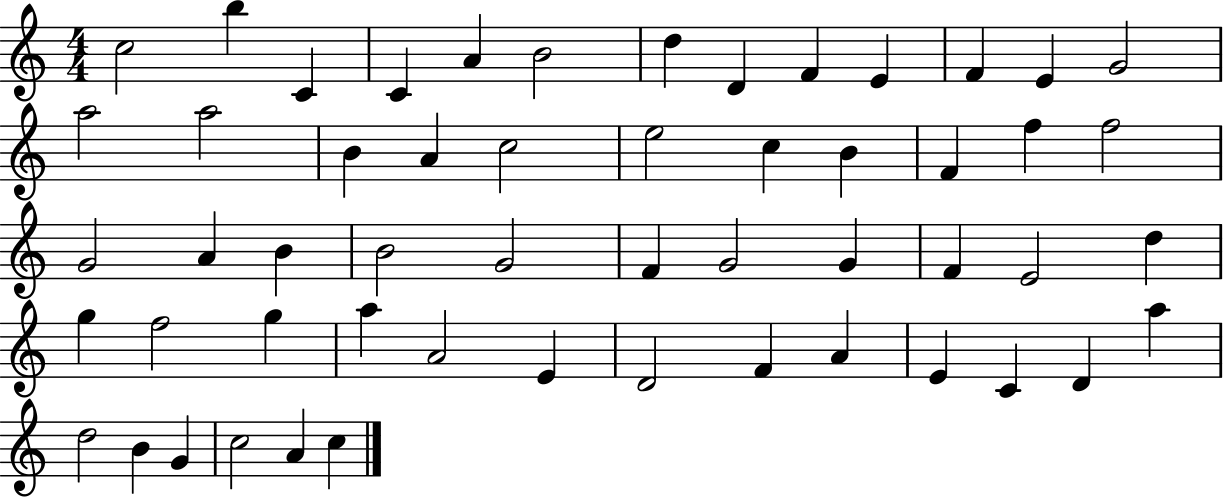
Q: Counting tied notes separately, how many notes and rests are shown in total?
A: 54